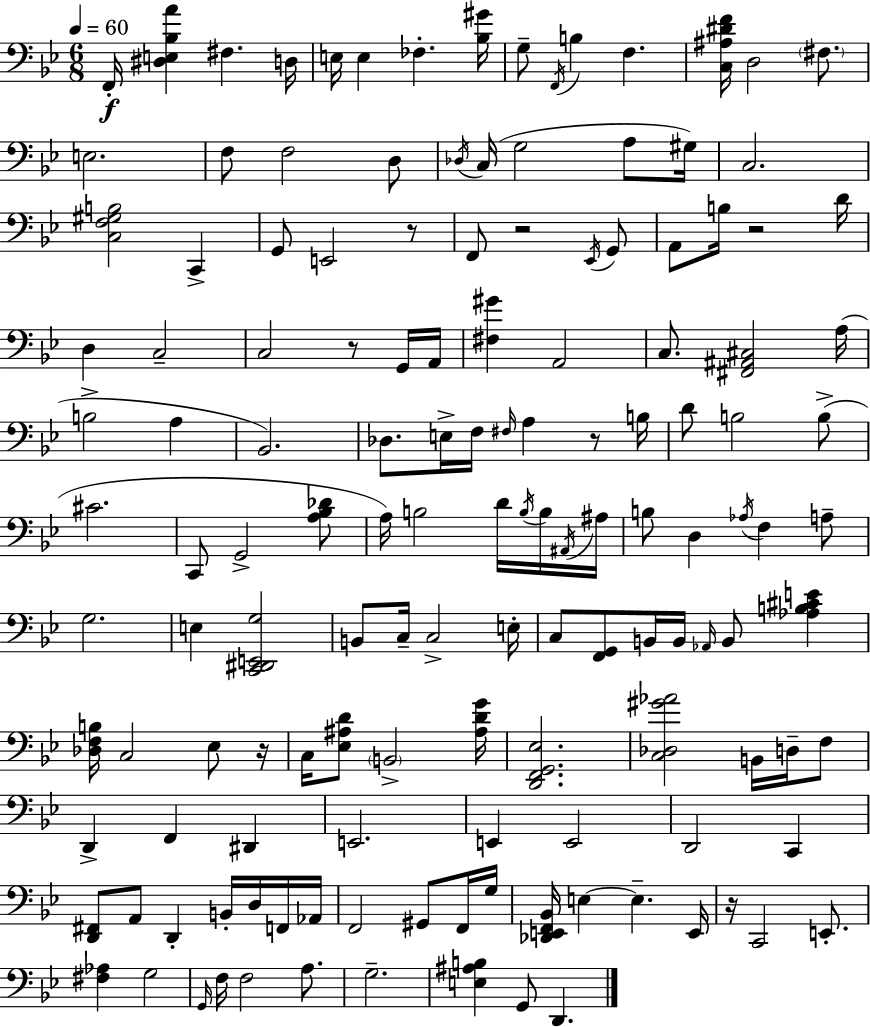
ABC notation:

X:1
T:
M:6/8
L:1/8
Q:1/4=60
K:Bb clef=bass
!f!.F,,/2 [^D,=E,B,A]2 ^F,3 =D,/2 | =E,/2 =E,2 ._F,3 [B,^G]/2 | !tenuto!G, {/F,,/2} =B,2 F,3 | [C,^A,^DF]/2 =D,4 ^F,3/2 |
=E,6 | F, F,4 D, | {/_D,/2} (C,/2 G,4 A, ^G,/2) | C,6 |
[C,F,^G,=B,]4 !accent!C,,2 | G,, =E,,4 z | F,, z4 {/E,,/2} G,, | A,, =B,/2 z4 D/2 |
D,2 !tenuto!C,4 | C,4 z G,,/2 A,,/2 | [^F,^G]2 A,,4 | C,3/2 [^F,,^A,,^C,]4 (=A,/2 |
!accent!=B,4 A,2 | B,,6) | _D,3/2 !accent!=E,/2 F,/2 {^F,/2} A,2 z =B,/2 | D =B,4 (!accent!=B, |
^C6 | C,, !accent!G,,4 [A,B,_D] | A,/2) =B,4 D/2 {/=B,/2} =B,/2 {/^A,,/2} ^A,/2 | =B, D,2 {/_A,/2} F,2 !tenuto!=A, |
G,6 | =E,2 [C,,^D,,=E,,G,]4 | =B,, !tenuto!C,/2 !accent!C,4 .=E,/2 | C, [F,,G,,] =B,,/2 =B,,/2 {_A,,/2} =B,, [_A,=B,^C=E]2 |
[_D,F,=B,]/2 C,4 E, z/2 | C,/2 [E,^A,D] !accent!=B,,4 [^A,DG]/2 | [D,,F,,G,,E,]6 | [C,_D,^G_A]4 =B,,/2 !tenuto!=D,/2 F, |
!accent!D,,2 F,,2 ^D,,2 | =E,,6 | =E,,2 =E,,4 | D,,4 C,,2 |
[D,,^F,,] A,, .D,,2 .=B,,/2 D,/2 =F,,/2 _A,,/2 | F,,4 ^G,, F,,/2 =G,/2 | [_D,,=E,,F,,B,,]/2 =E,2- !tenuto!=E,3 =E,,/2 | z/2 C,,4 .=E,,3/2 |
[^F,_A,]2 G,4 | {G,,/2} F,/2 F,4 A,3/2 | !tenuto!G,6 | [=E,^A,=B,]2 G,, D,,3 |]